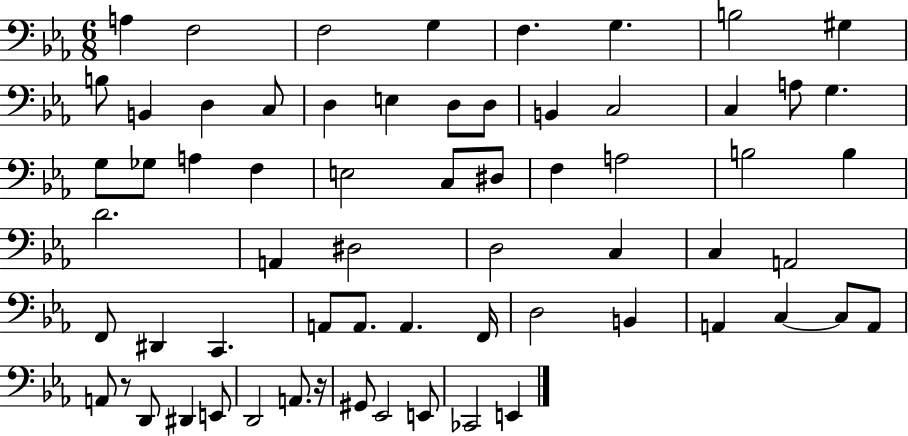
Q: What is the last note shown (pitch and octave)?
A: E2